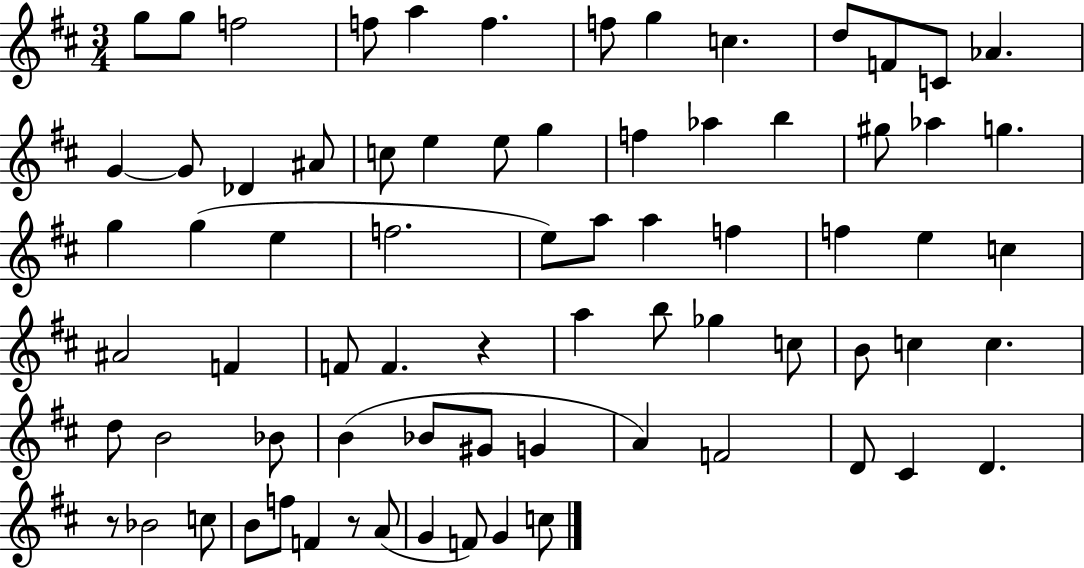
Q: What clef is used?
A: treble